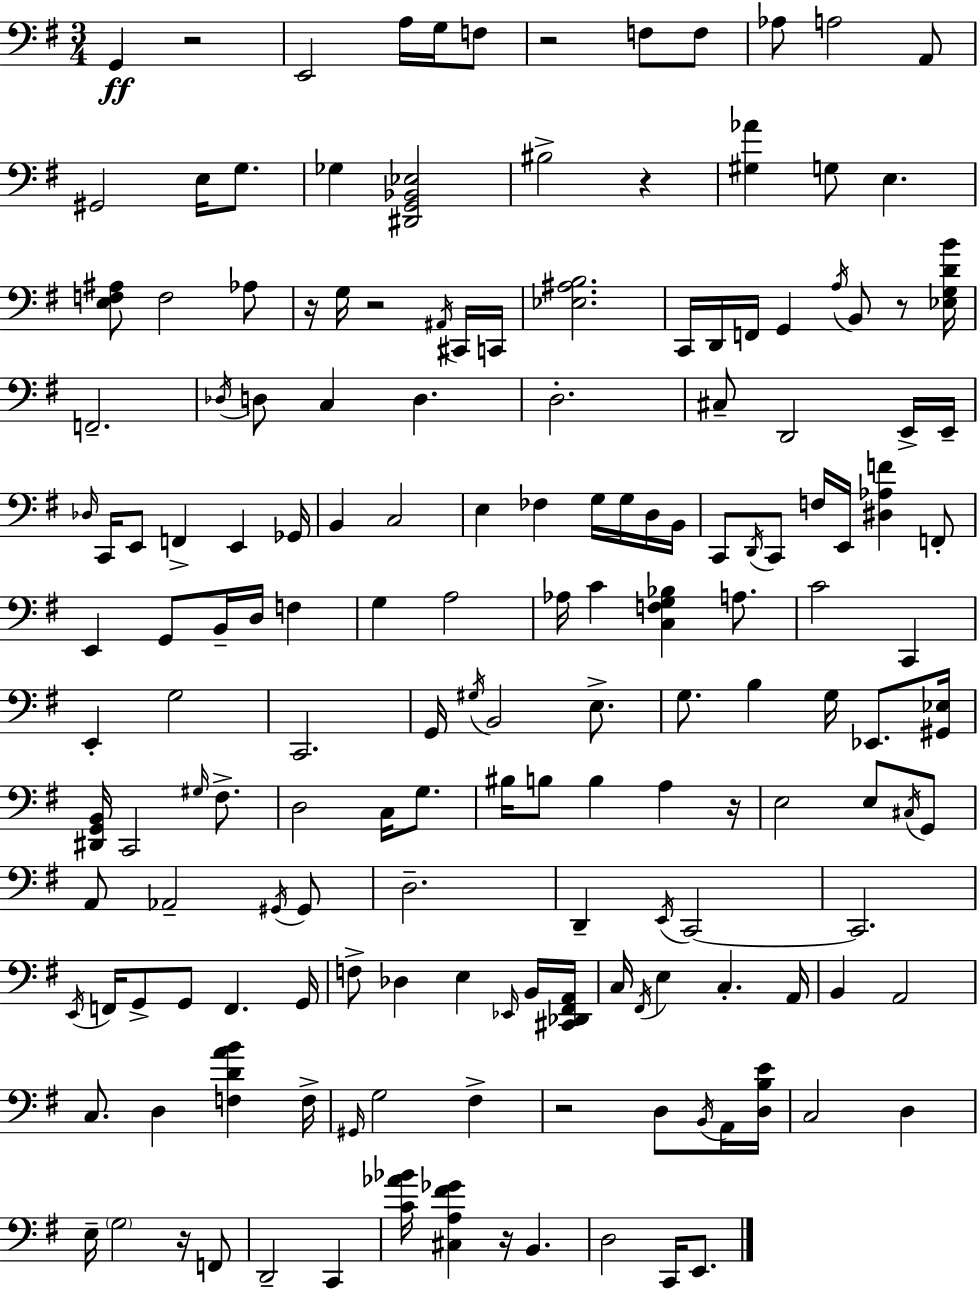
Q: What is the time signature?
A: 3/4